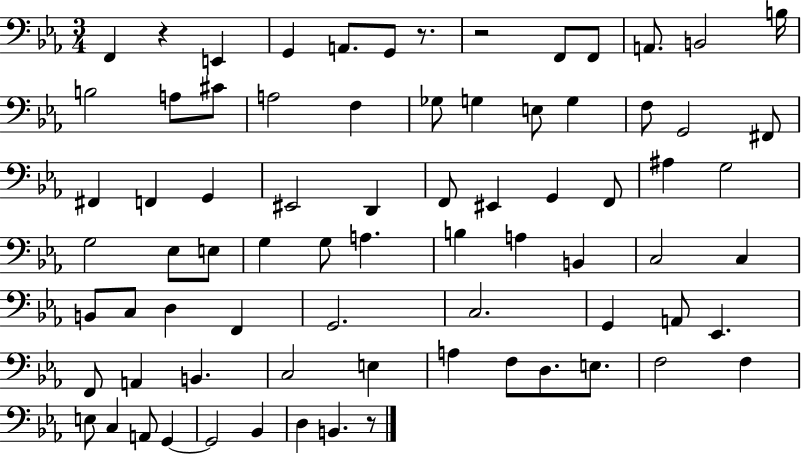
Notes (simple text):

F2/q R/q E2/q G2/q A2/e. G2/e R/e. R/h F2/e F2/e A2/e. B2/h B3/s B3/h A3/e C#4/e A3/h F3/q Gb3/e G3/q E3/e G3/q F3/e G2/h F#2/e F#2/q F2/q G2/q E#2/h D2/q F2/e E#2/q G2/q F2/e A#3/q G3/h G3/h Eb3/e E3/e G3/q G3/e A3/q. B3/q A3/q B2/q C3/h C3/q B2/e C3/e D3/q F2/q G2/h. C3/h. G2/q A2/e Eb2/q. F2/e A2/q B2/q. C3/h E3/q A3/q F3/e D3/e. E3/e. F3/h F3/q E3/e C3/q A2/e G2/q G2/h Bb2/q D3/q B2/q. R/e